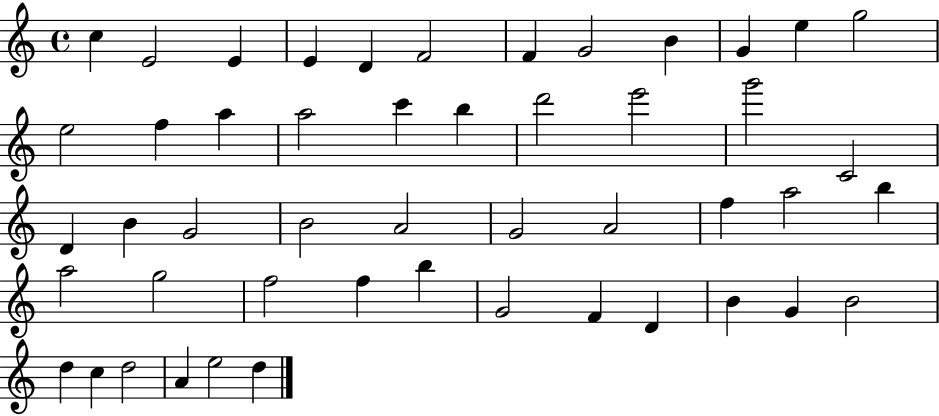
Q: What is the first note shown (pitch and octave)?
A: C5